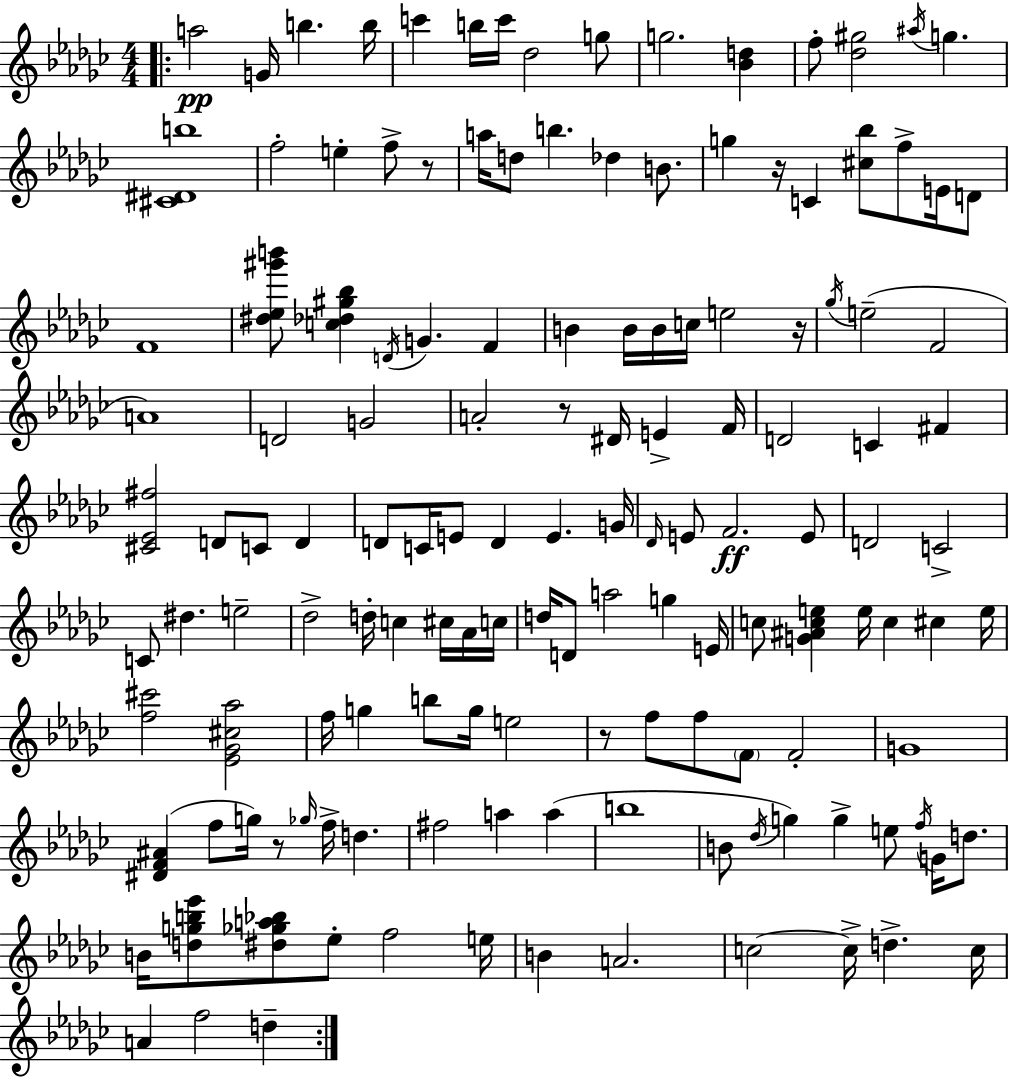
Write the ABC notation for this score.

X:1
T:
M:4/4
L:1/8
K:Ebm
|: !pp!=a4 =G/2 =b3 =b/2 | =c'2 =b/2 =c'/2 d4 =g | =g6 [B=d]2 | .f [d^g]4 {/^a/2} =g3 |
[^C^D=b]8 | .f4 .=e2 !accent!f z | =a/2 =d =b3 _d2 =B3/2 | =g2 z/2 =C2 [^cb] !accent!f =E/2 =D |
F8 | [^de^g'=b'] [=c_d^g_b]2 {/=D/2} =G3 F2 | =B2 =B/2 =B/2 =c/2 =e4 z/2 | {/g/2} (!tenuto!=e4 F4 |
=A8) | =D4 =G4 | .=A4 z ^D/2 !accent!=E2 F/2 | =D4 =C2 ^F2 |
[^CE^f]4 =D =C =D2 | =D =C/2 =E =D2 =E3 =G/2 | {D/2} =E !ff!F6 =E | =D4 !accent!=C4 |
=C ^d3 !tenuto!=e4 | !accent!d4 .=d/2 =c2 ^c/2 A/2 =c/2 | =d/2 =D =a4 =g2 =E/2 | =c [=G^A=c=e]2 =e/2 =c2 ^c2 =e/2 |
[f^c']4 [EG^ca]4 | f/2 =g2 =b =g/2 =e4 | z f f F .F4 | =G8 |
([^DF^A]2 f =g/2) z {_g/2} !accent!f/2 =d3 | ^f4 =a2 (=a2 | =b8 | =B {/d/2} =g2) !accent!=g2 =e {/f/2} =G/2 =d3/2 |
=B/2 [=d=g=be'] [^d_g=a_b] .e f4 =e/2 | =B2 =A6 | =c4- !accent!=c/2 !accent!=d3 =c/2 | =A2 f4 !tenuto!=d2 :|